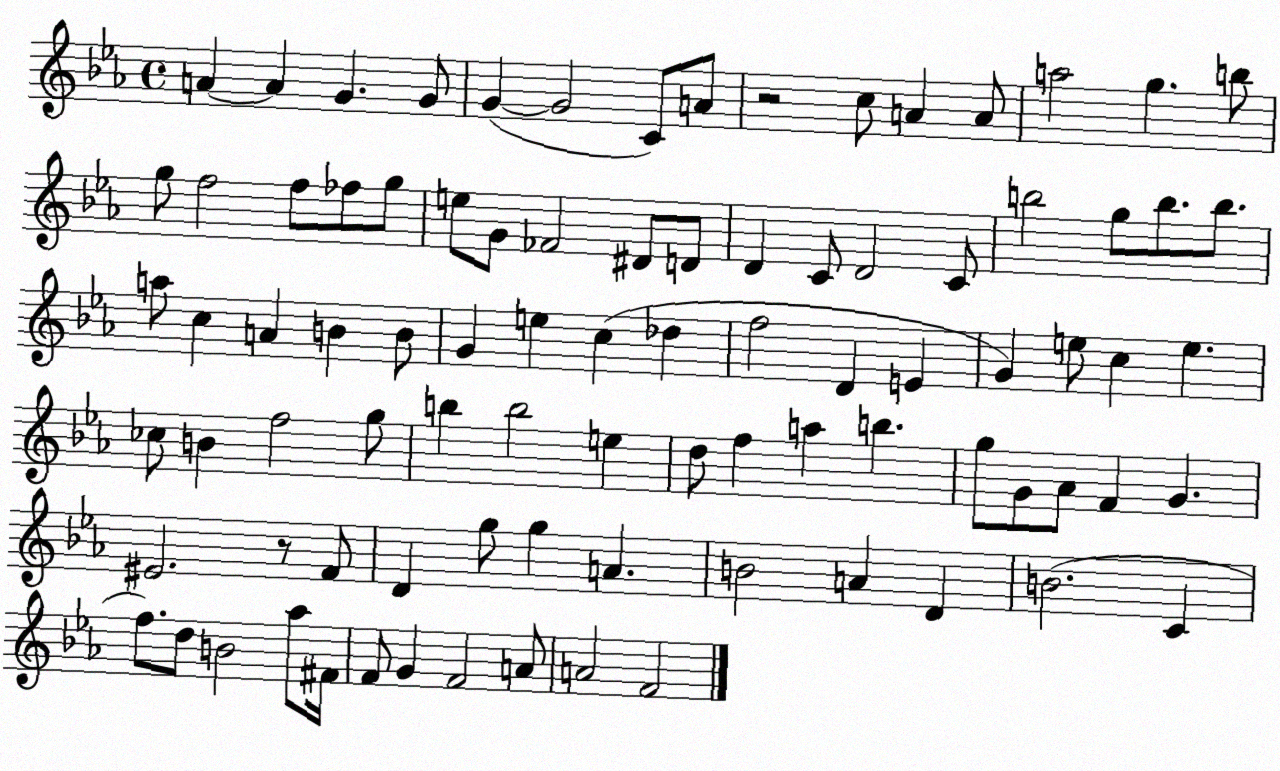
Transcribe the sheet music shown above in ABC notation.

X:1
T:
M:C
L:1/8
K:Eb
=A2- =A2 G3 G | (G2- G4 C) =A | z4 c =A2 =A | =a4 g3 =b |
g f4 f _f g | =e G _F4 ^D =D | D2 C D4 C | =b4 g =b3/2 =b3/2 |
=a c2 =A2 =B2 =B | G2 =e2 (c2 _d2 | f4 D2 =E2 | G2) =e c2 =e3 |
_c =B2 f4 g | =b2 =b4 =e2 | d f2 =a2 =b3 | g G A F2 G3 |
^E6 z F | D2 g g2 =A3 | =B4 =A2 D2 | (=B6 C2 |
f3/2) d =B4 a ^F/2 | F G2 F4 =A | =A4 F4 |]